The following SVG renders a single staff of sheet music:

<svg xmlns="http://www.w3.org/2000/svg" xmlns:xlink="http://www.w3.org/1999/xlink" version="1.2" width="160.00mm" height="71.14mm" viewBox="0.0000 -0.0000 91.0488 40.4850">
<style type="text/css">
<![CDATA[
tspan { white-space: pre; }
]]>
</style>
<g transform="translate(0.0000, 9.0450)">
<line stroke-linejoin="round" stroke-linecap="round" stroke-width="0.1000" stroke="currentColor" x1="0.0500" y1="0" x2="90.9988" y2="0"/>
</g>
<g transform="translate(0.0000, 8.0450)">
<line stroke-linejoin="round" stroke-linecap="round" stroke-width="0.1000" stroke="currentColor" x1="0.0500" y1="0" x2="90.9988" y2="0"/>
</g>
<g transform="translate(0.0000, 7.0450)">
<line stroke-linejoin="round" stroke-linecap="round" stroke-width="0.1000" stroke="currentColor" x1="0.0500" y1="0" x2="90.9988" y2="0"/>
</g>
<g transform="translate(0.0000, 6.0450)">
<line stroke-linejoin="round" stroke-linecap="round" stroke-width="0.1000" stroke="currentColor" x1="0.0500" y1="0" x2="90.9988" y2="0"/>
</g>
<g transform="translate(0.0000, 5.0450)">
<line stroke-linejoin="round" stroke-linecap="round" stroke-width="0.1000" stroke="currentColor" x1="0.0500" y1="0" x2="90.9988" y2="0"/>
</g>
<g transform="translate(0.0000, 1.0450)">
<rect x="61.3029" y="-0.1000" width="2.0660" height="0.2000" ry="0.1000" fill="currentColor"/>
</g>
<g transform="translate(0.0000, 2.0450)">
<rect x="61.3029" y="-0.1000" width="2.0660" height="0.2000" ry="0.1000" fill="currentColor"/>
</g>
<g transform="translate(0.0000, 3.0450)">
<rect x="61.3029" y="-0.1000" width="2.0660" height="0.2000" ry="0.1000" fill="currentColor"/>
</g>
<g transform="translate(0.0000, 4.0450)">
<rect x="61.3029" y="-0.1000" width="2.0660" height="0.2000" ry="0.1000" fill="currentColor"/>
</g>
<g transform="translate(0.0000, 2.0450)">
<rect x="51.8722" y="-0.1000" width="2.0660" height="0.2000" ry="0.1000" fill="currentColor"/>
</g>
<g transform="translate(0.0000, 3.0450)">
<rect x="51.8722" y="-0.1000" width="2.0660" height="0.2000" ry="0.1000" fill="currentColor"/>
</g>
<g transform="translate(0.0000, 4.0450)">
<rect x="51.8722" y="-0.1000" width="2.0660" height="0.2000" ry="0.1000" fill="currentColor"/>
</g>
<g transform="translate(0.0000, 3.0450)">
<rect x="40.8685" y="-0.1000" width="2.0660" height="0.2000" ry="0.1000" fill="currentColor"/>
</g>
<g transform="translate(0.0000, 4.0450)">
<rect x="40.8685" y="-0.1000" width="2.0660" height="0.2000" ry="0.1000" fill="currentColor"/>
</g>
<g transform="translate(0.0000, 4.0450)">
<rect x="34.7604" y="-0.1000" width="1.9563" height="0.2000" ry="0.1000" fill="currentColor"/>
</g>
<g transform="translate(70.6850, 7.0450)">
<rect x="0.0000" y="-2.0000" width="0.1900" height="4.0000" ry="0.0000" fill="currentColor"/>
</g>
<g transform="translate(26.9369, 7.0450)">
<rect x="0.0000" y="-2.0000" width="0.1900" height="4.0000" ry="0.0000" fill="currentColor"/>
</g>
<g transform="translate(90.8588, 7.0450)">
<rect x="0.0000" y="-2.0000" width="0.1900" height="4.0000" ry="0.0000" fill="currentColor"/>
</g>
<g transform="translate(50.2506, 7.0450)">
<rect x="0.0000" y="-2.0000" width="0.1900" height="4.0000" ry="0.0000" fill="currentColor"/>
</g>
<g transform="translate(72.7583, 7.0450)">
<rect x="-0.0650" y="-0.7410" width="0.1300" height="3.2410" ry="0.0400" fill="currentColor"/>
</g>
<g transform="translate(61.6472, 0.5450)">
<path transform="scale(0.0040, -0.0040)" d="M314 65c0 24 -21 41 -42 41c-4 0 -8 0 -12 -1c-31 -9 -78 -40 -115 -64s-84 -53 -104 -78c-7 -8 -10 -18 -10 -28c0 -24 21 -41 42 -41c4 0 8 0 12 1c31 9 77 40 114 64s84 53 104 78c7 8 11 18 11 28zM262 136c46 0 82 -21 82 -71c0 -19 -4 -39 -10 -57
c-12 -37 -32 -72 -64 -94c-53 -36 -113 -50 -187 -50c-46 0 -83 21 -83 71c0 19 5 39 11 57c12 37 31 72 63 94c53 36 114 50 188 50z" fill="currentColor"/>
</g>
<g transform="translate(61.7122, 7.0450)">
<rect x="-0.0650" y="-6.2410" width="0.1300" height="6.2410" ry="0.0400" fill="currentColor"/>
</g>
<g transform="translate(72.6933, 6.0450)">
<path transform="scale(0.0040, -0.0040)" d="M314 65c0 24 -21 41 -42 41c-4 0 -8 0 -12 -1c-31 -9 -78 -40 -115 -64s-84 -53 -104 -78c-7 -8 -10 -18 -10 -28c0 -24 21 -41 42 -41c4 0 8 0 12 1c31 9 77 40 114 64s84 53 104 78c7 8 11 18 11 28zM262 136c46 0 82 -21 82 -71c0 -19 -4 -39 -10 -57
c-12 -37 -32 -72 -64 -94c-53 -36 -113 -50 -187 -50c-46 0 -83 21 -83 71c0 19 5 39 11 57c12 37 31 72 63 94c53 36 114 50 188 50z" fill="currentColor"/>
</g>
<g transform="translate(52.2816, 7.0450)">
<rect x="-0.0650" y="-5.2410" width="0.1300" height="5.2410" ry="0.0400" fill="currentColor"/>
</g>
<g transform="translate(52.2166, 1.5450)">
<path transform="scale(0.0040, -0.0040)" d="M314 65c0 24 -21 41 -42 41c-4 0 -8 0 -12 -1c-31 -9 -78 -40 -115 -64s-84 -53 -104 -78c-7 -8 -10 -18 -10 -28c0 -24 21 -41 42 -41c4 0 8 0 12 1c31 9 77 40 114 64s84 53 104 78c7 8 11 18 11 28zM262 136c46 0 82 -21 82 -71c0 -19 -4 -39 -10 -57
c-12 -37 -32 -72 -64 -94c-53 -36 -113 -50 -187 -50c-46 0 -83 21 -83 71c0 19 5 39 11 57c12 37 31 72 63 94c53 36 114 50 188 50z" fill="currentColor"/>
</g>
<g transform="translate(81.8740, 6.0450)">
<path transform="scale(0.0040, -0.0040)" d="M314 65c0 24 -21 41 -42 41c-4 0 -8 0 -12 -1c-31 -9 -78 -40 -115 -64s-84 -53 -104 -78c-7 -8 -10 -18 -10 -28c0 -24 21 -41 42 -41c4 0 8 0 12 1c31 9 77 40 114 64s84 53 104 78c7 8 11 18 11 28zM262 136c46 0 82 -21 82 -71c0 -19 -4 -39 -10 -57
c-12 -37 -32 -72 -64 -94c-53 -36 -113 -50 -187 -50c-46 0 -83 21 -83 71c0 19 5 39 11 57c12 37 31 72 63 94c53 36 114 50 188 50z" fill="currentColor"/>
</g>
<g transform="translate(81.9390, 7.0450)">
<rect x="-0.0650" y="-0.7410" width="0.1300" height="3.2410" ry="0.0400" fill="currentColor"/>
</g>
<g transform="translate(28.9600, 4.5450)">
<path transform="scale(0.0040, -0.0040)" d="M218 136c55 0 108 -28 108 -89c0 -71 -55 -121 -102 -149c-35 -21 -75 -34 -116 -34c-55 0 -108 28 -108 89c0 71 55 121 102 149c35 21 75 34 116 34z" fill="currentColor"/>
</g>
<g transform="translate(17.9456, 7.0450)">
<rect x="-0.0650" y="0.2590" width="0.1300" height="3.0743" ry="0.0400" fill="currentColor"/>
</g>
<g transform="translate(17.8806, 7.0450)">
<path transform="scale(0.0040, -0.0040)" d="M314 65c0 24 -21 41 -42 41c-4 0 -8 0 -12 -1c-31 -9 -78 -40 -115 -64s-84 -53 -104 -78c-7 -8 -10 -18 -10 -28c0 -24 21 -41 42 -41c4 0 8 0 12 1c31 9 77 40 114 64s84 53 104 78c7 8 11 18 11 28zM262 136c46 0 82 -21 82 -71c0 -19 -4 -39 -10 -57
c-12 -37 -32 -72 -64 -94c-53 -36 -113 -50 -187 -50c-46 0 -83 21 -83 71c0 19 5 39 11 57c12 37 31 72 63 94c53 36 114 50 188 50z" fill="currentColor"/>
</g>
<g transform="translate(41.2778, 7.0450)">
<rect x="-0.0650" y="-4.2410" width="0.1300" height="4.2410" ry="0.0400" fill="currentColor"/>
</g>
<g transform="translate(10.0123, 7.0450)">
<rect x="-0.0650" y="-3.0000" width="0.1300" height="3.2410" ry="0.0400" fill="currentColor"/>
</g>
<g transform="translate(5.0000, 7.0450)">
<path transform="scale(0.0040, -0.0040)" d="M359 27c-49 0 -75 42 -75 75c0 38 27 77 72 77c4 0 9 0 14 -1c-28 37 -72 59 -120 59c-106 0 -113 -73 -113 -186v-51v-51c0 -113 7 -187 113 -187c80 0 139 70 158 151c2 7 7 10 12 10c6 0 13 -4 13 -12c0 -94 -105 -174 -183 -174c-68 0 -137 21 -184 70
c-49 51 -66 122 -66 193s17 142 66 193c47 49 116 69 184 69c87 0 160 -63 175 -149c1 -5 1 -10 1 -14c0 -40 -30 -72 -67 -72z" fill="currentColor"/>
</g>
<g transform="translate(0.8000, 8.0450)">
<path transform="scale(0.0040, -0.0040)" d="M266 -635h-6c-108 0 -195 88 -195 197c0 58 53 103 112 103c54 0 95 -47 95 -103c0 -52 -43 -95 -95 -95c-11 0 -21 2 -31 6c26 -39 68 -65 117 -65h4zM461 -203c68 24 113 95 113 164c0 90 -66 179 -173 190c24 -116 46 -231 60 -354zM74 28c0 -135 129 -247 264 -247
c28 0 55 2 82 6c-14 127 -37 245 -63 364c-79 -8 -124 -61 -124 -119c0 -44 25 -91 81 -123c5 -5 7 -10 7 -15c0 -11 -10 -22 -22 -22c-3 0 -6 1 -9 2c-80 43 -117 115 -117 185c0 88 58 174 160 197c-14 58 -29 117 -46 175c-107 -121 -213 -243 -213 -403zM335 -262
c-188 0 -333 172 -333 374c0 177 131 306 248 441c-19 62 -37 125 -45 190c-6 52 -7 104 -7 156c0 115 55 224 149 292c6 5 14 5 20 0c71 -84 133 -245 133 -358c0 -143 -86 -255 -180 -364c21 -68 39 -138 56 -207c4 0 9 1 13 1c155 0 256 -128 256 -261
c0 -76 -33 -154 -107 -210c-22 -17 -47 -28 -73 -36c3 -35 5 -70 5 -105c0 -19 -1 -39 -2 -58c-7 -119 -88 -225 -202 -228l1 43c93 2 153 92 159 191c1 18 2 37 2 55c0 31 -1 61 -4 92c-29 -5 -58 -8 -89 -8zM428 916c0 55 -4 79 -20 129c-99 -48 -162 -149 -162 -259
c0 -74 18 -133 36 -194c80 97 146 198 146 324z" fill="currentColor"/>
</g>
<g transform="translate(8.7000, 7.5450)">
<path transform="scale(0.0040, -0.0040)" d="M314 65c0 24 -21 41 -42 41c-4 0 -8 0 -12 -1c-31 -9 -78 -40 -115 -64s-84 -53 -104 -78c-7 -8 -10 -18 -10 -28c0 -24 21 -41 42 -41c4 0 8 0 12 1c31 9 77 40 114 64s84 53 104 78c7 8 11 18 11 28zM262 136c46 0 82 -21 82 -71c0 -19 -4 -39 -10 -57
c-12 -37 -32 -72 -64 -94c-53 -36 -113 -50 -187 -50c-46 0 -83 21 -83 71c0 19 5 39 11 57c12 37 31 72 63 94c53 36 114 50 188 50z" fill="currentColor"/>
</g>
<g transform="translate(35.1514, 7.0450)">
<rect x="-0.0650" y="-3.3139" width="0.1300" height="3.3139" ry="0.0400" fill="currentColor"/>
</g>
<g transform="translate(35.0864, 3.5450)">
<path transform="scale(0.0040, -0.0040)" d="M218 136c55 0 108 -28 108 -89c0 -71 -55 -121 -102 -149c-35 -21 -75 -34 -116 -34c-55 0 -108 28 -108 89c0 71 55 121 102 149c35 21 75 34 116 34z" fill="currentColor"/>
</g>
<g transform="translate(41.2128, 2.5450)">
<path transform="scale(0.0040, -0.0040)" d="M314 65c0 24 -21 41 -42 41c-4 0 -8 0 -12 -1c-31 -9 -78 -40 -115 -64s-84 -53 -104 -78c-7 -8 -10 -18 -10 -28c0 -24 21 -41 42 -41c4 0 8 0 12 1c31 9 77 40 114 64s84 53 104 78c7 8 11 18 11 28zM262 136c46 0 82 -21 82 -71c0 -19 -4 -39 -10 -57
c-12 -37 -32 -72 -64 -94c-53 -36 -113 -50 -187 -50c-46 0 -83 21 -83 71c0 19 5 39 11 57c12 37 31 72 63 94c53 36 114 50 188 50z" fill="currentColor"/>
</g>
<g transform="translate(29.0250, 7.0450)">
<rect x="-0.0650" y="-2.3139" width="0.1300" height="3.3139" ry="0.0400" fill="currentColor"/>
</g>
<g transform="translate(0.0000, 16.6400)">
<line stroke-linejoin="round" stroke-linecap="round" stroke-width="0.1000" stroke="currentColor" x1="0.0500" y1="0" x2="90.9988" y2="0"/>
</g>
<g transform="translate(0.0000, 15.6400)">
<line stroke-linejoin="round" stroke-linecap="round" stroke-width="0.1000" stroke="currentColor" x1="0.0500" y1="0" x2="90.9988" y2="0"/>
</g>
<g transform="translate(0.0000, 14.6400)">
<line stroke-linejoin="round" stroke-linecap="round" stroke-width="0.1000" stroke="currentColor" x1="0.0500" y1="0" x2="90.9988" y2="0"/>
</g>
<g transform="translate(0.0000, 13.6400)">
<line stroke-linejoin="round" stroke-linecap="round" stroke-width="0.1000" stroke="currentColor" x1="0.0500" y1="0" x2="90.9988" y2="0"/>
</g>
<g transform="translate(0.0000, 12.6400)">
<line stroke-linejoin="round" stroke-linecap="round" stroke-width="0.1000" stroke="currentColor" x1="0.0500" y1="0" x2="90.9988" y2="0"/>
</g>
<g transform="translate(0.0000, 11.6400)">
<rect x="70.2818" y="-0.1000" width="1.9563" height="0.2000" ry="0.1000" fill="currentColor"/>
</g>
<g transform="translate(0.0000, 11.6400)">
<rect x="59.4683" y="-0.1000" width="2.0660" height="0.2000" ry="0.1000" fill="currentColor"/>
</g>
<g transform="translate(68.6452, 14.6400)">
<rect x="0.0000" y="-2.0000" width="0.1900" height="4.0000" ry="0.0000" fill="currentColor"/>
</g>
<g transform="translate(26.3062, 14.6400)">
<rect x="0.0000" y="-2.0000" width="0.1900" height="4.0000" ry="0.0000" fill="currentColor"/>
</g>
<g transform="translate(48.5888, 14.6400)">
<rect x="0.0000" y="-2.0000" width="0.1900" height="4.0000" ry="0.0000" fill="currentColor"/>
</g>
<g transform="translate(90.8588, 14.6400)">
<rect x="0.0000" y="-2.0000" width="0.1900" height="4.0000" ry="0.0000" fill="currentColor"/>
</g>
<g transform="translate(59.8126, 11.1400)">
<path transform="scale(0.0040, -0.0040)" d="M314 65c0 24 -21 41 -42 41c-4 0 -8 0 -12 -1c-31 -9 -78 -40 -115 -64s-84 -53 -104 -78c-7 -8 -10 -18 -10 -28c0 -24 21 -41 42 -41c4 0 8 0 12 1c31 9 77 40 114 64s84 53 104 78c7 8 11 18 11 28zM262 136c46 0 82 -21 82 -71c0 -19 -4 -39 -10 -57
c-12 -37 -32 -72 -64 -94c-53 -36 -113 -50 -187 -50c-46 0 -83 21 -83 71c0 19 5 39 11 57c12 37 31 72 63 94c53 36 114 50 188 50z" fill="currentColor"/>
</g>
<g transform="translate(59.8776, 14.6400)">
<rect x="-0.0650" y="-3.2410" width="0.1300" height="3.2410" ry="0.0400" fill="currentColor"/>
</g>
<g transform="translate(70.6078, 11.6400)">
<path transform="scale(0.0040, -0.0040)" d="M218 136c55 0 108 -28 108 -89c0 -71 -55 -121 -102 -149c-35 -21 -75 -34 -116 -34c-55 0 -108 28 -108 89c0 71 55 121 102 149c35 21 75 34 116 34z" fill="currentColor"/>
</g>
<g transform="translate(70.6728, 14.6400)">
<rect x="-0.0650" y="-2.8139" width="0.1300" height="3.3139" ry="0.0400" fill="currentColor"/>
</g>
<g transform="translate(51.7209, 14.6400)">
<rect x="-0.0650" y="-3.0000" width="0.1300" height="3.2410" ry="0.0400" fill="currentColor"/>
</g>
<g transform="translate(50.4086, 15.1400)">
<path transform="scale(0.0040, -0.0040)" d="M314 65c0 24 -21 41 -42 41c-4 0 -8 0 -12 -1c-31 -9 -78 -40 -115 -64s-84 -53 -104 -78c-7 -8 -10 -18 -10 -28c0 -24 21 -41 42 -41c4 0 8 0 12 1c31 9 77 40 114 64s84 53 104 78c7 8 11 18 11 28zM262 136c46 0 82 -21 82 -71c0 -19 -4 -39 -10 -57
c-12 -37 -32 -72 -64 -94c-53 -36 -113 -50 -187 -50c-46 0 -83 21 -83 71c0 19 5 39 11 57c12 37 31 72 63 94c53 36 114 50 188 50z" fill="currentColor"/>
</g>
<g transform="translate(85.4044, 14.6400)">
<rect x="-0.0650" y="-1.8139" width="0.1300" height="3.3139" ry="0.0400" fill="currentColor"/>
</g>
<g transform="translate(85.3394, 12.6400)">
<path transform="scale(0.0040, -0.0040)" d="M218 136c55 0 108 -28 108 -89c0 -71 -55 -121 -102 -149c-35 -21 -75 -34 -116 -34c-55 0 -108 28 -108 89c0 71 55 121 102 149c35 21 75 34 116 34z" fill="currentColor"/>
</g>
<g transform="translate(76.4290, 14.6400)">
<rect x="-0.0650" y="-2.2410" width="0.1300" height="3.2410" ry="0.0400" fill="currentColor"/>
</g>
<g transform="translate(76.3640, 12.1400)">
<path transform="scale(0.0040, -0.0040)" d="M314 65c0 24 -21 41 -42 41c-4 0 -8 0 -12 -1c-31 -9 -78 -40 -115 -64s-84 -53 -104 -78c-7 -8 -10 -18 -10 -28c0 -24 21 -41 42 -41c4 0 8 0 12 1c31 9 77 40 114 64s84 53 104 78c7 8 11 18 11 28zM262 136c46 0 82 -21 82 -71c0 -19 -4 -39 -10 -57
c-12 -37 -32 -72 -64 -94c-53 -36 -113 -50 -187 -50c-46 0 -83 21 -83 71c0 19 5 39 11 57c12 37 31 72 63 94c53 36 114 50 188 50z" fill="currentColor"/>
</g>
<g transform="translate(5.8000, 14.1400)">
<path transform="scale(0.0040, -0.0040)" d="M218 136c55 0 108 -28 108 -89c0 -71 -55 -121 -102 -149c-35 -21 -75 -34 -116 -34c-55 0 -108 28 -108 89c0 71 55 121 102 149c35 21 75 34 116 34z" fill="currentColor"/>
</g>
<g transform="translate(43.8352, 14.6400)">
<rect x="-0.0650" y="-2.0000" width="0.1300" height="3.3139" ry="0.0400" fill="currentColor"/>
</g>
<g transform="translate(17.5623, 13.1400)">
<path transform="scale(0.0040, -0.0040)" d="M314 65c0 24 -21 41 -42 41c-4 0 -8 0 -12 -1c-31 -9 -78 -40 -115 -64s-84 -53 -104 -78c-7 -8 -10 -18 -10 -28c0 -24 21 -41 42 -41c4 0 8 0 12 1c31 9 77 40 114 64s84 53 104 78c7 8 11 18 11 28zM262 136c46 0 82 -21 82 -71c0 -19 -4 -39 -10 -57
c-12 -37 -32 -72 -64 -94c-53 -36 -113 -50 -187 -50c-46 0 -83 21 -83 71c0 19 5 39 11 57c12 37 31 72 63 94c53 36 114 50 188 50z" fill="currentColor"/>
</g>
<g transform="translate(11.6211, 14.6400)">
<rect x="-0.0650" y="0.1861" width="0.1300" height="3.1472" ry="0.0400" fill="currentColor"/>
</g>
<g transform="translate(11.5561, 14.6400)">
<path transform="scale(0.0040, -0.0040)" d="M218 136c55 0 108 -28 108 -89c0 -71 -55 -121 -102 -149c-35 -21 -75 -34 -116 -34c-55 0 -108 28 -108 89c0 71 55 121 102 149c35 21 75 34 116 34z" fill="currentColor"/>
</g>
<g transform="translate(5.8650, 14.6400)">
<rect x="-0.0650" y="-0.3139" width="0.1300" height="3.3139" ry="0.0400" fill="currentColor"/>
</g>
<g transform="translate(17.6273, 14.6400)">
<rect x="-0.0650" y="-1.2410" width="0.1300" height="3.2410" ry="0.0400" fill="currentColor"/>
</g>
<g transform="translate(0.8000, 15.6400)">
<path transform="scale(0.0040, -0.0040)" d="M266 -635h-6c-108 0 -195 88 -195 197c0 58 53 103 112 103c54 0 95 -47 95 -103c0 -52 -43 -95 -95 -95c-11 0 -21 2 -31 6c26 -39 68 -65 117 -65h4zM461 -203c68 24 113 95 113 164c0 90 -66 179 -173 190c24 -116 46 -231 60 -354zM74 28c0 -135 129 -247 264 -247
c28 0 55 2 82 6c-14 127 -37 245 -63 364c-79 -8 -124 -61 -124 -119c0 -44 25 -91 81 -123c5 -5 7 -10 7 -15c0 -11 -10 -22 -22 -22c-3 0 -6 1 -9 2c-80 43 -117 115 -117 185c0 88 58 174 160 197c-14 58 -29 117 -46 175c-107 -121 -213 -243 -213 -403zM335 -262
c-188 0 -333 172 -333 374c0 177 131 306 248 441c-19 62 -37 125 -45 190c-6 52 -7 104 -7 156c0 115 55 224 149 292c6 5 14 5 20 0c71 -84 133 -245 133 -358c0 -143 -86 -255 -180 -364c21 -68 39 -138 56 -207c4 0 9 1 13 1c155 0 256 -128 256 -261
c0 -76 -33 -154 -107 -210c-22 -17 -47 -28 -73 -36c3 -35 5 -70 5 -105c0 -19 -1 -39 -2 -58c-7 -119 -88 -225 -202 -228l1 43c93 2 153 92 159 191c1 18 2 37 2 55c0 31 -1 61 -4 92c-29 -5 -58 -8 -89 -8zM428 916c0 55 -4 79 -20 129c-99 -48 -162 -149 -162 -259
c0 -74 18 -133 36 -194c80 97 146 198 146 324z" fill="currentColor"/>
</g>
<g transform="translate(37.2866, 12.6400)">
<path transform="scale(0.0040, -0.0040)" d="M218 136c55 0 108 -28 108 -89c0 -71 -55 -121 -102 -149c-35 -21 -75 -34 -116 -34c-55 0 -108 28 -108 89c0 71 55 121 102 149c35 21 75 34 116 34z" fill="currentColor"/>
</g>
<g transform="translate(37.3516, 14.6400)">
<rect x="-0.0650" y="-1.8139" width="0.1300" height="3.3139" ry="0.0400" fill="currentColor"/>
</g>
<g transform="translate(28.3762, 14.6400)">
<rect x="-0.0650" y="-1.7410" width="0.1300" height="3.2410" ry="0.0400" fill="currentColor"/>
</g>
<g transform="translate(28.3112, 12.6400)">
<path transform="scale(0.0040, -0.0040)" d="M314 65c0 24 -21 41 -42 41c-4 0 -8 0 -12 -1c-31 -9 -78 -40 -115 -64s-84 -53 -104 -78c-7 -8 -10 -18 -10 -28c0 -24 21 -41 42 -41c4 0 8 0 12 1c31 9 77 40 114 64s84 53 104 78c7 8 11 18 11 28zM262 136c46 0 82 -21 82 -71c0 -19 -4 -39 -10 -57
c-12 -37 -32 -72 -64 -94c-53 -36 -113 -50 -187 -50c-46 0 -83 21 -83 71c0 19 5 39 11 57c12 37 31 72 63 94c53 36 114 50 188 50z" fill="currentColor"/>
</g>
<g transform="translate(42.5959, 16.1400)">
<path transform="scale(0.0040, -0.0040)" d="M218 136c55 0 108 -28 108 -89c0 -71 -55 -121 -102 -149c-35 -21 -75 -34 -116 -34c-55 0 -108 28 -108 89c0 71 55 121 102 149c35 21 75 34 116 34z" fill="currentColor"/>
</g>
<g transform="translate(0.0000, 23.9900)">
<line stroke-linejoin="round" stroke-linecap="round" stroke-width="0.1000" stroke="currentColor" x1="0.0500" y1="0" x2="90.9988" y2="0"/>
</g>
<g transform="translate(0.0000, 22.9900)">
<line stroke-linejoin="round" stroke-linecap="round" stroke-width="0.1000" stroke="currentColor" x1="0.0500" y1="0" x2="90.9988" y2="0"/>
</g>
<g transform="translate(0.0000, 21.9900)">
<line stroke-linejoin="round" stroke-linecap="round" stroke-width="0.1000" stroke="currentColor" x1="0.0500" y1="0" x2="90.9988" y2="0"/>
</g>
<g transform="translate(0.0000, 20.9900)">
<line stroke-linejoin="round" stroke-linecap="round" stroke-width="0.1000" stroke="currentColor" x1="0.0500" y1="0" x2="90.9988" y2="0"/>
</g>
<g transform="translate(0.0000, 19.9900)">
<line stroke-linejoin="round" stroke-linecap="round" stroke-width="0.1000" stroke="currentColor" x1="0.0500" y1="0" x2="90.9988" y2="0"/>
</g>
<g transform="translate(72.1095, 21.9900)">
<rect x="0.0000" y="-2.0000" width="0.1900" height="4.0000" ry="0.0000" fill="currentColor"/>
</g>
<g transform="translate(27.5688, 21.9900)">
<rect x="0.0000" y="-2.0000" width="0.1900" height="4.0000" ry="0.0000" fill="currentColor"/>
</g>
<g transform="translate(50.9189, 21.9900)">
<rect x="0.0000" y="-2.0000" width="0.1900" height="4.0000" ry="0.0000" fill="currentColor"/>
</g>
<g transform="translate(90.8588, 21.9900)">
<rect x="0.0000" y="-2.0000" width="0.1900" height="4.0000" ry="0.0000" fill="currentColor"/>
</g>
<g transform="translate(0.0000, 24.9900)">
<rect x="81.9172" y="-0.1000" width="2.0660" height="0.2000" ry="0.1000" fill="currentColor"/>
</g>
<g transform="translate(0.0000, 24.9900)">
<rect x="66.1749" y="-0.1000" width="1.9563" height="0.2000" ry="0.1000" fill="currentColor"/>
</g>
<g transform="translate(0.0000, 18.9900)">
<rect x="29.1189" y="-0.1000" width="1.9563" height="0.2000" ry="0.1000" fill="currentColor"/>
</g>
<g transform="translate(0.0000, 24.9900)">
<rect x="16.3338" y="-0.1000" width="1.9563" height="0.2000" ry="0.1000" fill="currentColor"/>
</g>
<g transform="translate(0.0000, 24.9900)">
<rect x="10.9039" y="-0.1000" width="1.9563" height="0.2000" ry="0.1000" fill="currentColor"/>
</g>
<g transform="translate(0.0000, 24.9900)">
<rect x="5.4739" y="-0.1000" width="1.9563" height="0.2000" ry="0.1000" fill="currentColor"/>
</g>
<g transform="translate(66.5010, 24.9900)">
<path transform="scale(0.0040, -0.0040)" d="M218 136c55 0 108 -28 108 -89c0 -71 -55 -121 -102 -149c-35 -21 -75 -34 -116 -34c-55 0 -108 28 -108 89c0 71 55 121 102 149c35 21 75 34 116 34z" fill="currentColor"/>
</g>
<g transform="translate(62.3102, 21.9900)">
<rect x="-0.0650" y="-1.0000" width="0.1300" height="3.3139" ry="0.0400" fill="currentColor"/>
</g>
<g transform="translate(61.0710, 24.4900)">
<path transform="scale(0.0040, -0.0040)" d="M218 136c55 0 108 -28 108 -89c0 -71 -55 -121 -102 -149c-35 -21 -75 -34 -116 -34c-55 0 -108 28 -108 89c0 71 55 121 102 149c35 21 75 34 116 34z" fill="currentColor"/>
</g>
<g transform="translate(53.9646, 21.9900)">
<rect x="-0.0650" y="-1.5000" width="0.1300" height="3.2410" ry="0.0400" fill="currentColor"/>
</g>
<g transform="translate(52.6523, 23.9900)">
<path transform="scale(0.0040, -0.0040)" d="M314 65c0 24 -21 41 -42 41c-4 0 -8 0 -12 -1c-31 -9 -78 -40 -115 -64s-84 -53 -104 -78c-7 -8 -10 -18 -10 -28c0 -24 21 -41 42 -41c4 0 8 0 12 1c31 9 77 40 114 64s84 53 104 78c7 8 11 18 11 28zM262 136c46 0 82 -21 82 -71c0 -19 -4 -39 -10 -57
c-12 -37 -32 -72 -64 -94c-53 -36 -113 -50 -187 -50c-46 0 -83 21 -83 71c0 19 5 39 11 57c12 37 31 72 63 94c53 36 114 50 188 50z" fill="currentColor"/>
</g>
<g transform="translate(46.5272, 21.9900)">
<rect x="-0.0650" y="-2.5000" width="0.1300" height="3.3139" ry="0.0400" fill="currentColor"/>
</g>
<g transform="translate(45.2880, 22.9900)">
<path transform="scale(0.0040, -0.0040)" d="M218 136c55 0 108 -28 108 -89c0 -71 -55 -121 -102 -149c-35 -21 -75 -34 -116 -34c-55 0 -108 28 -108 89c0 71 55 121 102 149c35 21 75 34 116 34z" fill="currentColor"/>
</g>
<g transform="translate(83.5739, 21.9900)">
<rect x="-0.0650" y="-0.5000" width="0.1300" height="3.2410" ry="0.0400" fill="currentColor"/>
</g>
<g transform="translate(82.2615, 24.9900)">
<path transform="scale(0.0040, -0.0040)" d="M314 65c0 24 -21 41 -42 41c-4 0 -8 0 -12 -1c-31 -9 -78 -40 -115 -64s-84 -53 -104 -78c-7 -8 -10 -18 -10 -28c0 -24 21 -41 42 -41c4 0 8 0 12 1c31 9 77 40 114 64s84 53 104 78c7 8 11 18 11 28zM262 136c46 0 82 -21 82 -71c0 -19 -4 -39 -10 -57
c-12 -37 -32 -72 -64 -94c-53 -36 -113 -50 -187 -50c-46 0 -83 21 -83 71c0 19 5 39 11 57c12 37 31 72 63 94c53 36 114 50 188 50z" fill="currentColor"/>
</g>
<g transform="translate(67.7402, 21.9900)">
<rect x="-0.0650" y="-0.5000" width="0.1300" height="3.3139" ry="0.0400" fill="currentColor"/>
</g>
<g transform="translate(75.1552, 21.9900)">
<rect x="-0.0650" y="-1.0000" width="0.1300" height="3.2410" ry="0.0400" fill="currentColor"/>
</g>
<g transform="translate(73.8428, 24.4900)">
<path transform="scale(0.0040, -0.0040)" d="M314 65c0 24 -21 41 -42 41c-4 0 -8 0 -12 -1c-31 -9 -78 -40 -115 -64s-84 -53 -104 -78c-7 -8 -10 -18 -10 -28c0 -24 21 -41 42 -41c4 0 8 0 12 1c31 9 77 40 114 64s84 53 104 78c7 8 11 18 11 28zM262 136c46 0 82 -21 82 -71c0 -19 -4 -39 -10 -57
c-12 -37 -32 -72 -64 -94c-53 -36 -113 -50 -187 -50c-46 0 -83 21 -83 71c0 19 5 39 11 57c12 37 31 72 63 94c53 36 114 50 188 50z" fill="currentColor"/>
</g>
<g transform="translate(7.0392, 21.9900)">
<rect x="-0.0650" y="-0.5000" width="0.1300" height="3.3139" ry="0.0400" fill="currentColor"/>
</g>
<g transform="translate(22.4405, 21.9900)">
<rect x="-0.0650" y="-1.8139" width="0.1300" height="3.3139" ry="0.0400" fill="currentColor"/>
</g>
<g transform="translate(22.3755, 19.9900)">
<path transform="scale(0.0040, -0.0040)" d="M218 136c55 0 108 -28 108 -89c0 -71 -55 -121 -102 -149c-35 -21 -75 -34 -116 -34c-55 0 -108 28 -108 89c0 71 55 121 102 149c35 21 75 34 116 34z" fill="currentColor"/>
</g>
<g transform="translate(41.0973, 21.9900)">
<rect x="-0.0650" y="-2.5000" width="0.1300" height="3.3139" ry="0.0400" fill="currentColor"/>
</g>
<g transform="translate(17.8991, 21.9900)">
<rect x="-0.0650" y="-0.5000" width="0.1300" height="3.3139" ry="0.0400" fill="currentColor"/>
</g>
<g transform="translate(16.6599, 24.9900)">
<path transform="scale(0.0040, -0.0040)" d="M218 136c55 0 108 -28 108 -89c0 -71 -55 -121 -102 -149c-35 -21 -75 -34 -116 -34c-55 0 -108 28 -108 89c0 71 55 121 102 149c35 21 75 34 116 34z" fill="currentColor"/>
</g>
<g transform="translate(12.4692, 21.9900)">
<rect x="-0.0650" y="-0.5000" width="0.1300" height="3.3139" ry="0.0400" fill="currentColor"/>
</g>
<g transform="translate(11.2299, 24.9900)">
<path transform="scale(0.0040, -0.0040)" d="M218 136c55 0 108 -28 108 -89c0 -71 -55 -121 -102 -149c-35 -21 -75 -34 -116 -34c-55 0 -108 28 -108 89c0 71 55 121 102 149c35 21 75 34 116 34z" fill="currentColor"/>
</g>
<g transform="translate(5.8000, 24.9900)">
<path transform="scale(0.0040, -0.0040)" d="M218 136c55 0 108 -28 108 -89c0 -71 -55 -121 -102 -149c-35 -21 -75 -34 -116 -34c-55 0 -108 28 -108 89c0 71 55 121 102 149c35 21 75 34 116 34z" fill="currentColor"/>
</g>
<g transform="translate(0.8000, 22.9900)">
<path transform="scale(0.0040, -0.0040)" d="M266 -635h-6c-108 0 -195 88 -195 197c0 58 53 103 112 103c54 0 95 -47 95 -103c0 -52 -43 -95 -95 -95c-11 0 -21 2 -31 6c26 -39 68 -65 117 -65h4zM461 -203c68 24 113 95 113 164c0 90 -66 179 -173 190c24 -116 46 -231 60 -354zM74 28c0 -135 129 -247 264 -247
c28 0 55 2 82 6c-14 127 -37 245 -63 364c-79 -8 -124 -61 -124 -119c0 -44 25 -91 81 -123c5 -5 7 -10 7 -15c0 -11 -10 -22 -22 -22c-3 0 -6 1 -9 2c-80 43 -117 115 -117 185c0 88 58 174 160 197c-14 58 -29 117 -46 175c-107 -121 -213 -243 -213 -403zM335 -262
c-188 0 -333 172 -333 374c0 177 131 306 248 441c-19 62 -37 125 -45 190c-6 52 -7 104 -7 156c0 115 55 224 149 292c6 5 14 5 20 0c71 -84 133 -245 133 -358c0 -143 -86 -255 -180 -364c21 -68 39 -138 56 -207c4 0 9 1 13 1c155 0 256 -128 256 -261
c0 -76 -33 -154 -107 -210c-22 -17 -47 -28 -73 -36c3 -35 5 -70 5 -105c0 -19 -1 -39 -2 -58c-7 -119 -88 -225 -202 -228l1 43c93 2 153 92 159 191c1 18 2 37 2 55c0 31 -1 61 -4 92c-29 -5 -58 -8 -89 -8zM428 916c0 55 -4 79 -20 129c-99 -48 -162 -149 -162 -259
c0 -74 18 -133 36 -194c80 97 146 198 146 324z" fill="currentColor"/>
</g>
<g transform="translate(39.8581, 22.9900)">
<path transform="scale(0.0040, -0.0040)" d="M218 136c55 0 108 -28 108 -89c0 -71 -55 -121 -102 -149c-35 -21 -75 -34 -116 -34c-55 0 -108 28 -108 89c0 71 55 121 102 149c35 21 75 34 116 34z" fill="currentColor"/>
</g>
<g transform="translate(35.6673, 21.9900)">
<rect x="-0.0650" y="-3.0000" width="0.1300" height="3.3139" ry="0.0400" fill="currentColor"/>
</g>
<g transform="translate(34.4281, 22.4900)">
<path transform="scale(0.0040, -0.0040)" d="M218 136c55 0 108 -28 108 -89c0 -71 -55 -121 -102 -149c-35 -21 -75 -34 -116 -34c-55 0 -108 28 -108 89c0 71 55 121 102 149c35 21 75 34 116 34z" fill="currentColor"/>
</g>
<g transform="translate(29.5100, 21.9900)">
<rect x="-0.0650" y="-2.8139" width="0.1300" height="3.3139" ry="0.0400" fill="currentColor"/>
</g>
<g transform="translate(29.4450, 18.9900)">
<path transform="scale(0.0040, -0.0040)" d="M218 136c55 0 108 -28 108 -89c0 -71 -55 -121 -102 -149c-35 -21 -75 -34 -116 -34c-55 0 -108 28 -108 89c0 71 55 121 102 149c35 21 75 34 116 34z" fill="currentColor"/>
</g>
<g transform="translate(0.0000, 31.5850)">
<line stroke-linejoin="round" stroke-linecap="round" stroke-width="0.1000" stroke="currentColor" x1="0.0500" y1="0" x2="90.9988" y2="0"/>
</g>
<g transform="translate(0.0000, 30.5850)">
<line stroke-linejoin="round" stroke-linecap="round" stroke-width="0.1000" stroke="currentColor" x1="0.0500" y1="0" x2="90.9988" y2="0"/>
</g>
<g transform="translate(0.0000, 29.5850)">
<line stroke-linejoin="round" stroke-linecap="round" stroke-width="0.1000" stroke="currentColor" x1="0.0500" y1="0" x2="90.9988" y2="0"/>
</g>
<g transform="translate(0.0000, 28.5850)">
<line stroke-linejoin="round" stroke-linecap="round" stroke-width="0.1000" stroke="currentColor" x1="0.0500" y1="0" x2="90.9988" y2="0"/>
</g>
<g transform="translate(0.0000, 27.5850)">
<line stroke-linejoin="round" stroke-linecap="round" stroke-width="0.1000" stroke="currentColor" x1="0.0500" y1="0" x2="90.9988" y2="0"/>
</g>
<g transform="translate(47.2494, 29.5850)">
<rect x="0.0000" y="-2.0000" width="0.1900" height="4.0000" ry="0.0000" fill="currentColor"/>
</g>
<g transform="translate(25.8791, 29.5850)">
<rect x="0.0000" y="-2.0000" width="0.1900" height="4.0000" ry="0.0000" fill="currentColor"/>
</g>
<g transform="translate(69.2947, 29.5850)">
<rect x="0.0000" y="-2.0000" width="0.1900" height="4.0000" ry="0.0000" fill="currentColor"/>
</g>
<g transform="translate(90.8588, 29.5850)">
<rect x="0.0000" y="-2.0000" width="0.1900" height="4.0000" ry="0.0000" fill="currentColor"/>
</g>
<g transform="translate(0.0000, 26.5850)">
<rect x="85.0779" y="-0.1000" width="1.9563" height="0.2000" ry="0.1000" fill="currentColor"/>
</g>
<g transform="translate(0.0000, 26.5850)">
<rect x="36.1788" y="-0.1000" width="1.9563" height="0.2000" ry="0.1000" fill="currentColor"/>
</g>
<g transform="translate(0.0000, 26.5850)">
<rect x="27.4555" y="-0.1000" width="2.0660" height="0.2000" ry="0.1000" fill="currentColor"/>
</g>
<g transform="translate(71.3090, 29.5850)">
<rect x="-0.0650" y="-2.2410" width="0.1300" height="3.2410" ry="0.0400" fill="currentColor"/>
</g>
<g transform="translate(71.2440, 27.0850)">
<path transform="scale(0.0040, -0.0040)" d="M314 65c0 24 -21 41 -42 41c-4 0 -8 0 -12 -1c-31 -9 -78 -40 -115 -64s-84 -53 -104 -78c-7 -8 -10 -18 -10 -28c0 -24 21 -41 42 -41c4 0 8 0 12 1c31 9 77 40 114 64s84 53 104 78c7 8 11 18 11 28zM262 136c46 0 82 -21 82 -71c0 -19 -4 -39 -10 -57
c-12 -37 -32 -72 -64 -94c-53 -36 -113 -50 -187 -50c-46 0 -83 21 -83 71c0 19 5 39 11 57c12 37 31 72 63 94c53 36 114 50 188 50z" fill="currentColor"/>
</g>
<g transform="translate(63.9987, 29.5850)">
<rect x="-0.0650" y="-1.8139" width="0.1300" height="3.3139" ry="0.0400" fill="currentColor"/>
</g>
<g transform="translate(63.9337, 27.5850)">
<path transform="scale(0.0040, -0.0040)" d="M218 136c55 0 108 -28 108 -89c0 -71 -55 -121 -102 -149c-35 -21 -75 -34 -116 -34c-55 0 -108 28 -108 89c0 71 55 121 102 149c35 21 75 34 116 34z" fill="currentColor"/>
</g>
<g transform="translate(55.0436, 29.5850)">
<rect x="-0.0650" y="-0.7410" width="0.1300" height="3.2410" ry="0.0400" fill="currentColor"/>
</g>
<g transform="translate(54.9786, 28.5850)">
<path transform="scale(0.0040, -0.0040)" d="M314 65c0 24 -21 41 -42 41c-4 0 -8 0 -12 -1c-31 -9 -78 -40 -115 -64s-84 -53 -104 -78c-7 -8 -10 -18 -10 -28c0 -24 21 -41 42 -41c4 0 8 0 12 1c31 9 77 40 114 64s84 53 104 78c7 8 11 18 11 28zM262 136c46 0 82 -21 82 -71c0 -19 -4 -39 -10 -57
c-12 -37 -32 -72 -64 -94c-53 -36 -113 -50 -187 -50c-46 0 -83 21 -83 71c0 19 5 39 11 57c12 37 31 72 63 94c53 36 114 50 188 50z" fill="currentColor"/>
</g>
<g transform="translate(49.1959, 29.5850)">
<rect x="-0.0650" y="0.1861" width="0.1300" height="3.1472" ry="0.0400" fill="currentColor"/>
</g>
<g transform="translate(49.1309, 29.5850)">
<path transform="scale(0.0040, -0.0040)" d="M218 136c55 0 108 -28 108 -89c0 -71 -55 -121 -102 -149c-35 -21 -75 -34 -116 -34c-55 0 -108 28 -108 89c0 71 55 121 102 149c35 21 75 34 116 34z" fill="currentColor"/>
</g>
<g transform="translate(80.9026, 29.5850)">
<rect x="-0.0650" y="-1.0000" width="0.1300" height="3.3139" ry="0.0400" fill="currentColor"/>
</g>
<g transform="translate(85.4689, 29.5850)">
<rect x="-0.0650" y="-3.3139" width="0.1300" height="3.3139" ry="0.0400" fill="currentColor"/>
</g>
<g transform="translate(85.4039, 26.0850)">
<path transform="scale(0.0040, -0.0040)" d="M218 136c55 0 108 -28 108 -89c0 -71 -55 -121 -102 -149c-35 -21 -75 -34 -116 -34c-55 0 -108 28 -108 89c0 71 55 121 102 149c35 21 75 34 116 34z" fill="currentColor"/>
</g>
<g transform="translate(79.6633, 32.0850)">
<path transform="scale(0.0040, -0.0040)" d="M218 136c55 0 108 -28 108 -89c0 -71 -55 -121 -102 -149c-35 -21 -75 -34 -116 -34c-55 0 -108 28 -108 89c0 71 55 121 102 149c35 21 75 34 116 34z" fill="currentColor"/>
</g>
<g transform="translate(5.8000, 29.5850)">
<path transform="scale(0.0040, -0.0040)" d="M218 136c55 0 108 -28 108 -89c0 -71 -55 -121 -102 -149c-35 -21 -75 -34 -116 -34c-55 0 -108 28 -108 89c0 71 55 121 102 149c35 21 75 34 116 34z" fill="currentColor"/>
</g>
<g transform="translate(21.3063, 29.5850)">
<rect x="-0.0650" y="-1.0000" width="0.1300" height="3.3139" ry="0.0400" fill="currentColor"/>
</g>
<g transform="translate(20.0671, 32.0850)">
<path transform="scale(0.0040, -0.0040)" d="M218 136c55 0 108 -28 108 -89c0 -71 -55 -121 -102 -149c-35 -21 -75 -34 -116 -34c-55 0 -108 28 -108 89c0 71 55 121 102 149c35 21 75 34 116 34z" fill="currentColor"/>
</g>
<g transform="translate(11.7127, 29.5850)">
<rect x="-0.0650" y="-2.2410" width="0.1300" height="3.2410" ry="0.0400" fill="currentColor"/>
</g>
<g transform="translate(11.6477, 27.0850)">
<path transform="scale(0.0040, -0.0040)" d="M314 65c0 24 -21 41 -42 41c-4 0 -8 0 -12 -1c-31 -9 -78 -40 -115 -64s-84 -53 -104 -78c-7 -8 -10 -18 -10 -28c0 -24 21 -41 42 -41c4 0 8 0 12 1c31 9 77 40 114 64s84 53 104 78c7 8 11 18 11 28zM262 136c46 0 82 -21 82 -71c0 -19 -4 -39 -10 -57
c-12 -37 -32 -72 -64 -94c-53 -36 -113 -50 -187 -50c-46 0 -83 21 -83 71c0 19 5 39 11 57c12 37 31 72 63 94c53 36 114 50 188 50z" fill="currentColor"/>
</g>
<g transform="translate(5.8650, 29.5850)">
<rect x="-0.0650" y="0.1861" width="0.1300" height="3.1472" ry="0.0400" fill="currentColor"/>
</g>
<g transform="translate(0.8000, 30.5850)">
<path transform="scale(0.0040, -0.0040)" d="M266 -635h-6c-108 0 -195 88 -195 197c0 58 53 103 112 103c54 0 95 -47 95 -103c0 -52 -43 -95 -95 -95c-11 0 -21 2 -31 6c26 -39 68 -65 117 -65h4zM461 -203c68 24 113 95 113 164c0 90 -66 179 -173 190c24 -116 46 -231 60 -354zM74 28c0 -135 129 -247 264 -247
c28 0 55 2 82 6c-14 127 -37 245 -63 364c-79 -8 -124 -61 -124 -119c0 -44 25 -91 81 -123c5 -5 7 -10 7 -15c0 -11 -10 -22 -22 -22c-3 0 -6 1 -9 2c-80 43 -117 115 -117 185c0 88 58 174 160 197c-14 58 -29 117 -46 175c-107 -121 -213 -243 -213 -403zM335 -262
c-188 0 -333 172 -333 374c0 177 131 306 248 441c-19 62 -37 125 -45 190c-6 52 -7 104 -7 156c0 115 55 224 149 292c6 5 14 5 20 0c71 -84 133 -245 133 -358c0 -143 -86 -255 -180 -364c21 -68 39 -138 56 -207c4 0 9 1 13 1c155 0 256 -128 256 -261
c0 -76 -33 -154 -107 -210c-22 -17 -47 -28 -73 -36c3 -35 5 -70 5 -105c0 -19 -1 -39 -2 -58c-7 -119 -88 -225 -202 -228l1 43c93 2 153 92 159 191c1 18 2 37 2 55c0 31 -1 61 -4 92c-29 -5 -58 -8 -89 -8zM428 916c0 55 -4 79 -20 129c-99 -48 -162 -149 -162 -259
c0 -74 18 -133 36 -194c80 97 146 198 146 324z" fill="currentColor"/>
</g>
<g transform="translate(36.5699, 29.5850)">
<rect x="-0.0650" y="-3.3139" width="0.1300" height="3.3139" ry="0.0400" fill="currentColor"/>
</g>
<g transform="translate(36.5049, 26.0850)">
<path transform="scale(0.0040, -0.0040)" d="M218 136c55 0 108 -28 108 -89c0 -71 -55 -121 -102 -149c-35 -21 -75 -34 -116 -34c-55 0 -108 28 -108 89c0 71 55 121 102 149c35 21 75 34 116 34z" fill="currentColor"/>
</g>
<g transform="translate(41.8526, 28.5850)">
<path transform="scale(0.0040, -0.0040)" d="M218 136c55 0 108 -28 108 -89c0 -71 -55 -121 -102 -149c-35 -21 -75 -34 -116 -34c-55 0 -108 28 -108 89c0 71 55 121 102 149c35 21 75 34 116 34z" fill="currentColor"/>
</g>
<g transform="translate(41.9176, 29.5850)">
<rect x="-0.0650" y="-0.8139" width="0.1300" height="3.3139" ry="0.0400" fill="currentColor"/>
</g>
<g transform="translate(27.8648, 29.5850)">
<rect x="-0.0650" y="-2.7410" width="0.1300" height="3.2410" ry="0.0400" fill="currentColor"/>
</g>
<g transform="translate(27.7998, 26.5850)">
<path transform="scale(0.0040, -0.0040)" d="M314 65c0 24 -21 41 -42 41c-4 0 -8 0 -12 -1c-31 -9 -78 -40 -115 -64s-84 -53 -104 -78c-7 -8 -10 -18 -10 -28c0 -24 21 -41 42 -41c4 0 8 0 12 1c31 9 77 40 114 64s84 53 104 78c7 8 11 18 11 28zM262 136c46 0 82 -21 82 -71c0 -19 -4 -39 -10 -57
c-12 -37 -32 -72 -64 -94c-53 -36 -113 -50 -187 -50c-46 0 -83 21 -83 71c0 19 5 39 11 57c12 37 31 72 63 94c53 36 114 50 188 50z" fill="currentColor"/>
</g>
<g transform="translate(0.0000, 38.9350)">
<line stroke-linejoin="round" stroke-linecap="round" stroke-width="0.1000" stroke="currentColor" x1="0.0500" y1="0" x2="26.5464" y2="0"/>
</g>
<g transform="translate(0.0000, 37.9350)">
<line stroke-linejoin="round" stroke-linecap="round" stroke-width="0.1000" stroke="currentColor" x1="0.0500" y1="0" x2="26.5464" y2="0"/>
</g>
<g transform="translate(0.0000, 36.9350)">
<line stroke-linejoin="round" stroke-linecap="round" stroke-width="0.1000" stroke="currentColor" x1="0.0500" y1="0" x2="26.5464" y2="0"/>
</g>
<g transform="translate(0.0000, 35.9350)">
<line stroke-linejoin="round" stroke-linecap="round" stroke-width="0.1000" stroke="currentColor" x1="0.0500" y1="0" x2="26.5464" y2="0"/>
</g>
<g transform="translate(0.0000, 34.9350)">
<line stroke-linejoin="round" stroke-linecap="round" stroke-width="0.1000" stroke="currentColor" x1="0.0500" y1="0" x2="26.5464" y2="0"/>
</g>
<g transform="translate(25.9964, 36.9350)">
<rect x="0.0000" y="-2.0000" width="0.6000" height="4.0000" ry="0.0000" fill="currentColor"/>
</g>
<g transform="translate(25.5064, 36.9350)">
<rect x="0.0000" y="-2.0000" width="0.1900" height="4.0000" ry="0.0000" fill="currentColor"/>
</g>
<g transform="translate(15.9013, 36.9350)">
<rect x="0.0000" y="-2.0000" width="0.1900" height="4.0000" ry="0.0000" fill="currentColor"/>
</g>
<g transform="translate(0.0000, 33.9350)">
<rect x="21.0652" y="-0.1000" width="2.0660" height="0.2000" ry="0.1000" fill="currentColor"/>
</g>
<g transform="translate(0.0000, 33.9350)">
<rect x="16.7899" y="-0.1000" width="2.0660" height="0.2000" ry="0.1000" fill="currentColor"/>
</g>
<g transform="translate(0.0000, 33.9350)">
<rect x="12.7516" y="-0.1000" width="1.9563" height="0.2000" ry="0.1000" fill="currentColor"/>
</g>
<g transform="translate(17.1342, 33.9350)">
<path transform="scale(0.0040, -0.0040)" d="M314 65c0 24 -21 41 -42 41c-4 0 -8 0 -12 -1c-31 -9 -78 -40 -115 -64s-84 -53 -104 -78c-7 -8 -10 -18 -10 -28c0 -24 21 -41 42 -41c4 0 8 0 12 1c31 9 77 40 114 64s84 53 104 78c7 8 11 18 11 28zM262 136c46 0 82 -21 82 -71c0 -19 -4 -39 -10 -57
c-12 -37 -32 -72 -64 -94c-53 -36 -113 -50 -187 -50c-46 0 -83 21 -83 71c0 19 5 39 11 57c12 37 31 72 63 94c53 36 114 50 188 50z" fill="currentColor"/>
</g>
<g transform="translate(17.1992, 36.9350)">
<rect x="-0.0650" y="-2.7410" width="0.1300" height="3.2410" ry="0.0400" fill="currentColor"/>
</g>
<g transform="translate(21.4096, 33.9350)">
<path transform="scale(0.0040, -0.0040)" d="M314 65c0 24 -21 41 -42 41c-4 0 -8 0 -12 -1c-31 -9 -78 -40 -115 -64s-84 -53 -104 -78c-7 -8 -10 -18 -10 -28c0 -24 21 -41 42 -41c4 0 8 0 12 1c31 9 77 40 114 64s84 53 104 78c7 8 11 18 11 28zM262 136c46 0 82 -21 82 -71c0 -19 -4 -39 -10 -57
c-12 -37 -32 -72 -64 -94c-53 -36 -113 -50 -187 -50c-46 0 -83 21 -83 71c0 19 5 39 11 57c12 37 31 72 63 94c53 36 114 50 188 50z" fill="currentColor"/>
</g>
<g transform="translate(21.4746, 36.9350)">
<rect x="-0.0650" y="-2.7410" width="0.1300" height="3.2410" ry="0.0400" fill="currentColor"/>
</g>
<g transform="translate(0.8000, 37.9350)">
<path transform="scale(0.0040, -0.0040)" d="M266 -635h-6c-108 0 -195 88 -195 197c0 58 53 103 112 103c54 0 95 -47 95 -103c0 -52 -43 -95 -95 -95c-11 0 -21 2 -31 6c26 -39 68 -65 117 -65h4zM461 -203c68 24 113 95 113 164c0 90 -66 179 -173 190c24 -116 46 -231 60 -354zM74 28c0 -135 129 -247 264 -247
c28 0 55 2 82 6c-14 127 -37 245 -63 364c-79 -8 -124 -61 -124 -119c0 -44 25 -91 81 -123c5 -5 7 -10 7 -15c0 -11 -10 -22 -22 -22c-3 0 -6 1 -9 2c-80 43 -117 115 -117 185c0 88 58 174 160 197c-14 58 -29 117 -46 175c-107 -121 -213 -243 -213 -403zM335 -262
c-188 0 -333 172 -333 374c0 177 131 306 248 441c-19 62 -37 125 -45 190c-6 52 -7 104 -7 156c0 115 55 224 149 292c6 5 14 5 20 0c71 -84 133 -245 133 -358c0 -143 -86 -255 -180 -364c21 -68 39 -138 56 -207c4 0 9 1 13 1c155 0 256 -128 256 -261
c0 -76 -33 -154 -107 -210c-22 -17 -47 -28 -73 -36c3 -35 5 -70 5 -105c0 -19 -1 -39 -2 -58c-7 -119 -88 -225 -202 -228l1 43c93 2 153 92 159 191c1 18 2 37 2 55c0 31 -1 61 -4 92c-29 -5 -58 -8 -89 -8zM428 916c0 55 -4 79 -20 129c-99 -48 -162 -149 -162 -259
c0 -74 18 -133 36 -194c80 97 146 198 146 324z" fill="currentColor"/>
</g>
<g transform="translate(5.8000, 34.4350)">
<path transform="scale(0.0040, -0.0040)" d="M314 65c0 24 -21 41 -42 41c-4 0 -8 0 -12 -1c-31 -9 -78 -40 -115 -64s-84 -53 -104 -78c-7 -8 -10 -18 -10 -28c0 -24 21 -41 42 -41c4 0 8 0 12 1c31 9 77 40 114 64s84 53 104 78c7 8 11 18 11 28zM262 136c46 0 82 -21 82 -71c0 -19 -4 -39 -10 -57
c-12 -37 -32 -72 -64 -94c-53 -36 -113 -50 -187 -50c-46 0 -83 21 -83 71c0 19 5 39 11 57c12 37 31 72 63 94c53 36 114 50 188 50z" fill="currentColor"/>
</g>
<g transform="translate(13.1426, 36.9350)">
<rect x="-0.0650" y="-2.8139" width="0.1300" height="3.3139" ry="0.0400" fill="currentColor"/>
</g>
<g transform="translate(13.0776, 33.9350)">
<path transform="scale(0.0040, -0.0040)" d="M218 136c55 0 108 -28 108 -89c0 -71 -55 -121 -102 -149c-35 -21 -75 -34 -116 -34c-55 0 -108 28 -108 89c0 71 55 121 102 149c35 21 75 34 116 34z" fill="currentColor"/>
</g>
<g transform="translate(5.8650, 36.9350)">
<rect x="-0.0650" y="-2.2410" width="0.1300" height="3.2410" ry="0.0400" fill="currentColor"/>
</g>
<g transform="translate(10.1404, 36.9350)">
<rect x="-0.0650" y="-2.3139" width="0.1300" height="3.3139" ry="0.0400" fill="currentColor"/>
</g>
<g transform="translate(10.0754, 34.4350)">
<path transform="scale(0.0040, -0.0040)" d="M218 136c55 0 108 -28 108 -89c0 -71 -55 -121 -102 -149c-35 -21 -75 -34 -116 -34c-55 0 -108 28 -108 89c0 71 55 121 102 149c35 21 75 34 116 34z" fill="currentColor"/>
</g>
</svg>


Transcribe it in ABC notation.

X:1
T:
M:C
L:1/8
K:C
A4 B4 | g2 b2 d'4 | f'4 a'4 | d4 d4 |
c2 B2 e4 | f4 f2 F2 | A4 b4 | a2 g4 f2 |
C2 C2 C2 f2 | a2 A2 G2 G2 | E4 D2 C2 | D4 C4 |
B2 g4 D2 | a4 b2 d2 | B2 d4 f2 | g4 D2 b2 |
g4 g2 a2 | a4 a4 |]